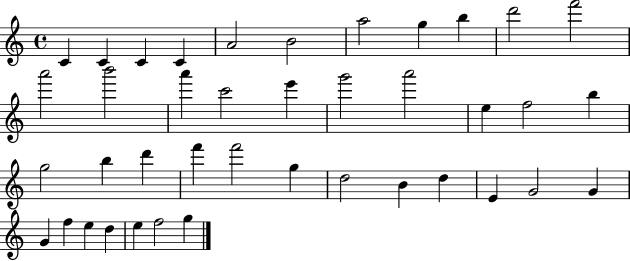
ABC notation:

X:1
T:
M:C
L:1/8
K:C
C2 C2 C2 C2 | A4 B4 | a4 g2 b2 | d'4 f'4 |
a'4 b'4 | a'2 c'4 e'2 | g'4 a'4 | e2 f4 b2 |
g4 b2 d'2 | f'2 f'4 g2 | d4 B2 d2 | E2 G4 G2 |
G2 f2 e2 d2 | e2 f4 g2 |]